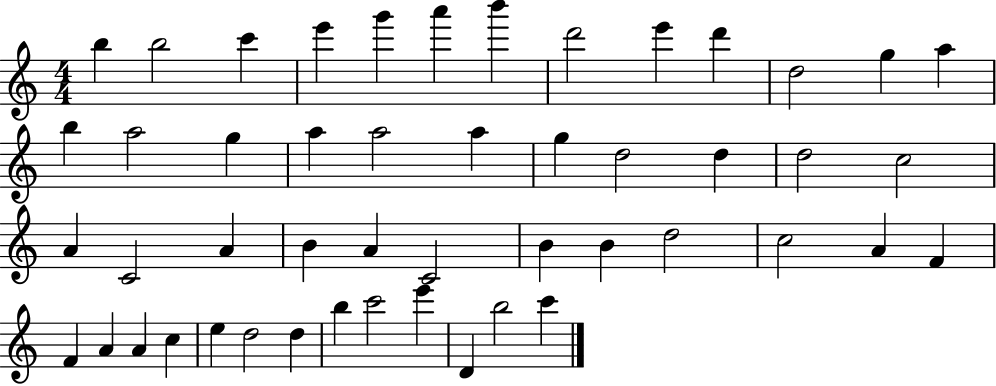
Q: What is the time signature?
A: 4/4